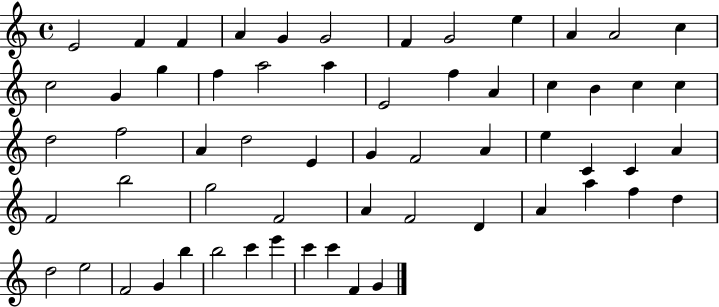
E4/h F4/q F4/q A4/q G4/q G4/h F4/q G4/h E5/q A4/q A4/h C5/q C5/h G4/q G5/q F5/q A5/h A5/q E4/h F5/q A4/q C5/q B4/q C5/q C5/q D5/h F5/h A4/q D5/h E4/q G4/q F4/h A4/q E5/q C4/q C4/q A4/q F4/h B5/h G5/h F4/h A4/q F4/h D4/q A4/q A5/q F5/q D5/q D5/h E5/h F4/h G4/q B5/q B5/h C6/q E6/q C6/q C6/q F4/q G4/q